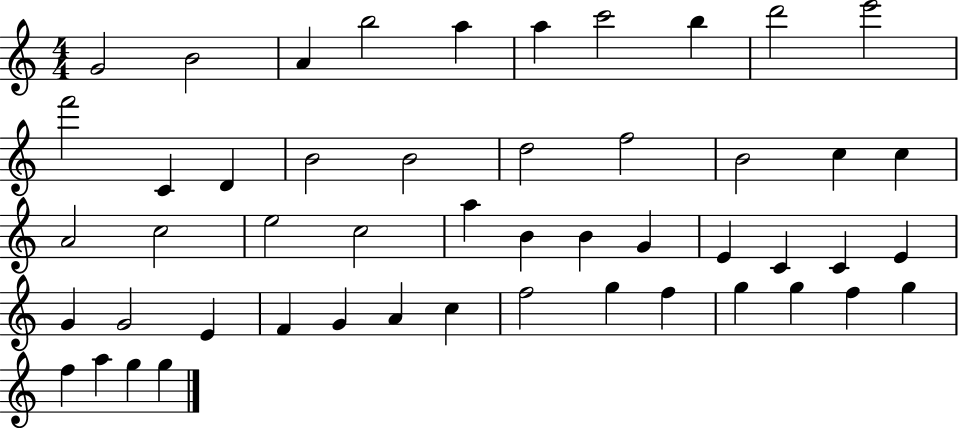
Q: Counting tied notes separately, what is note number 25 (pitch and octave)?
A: A5